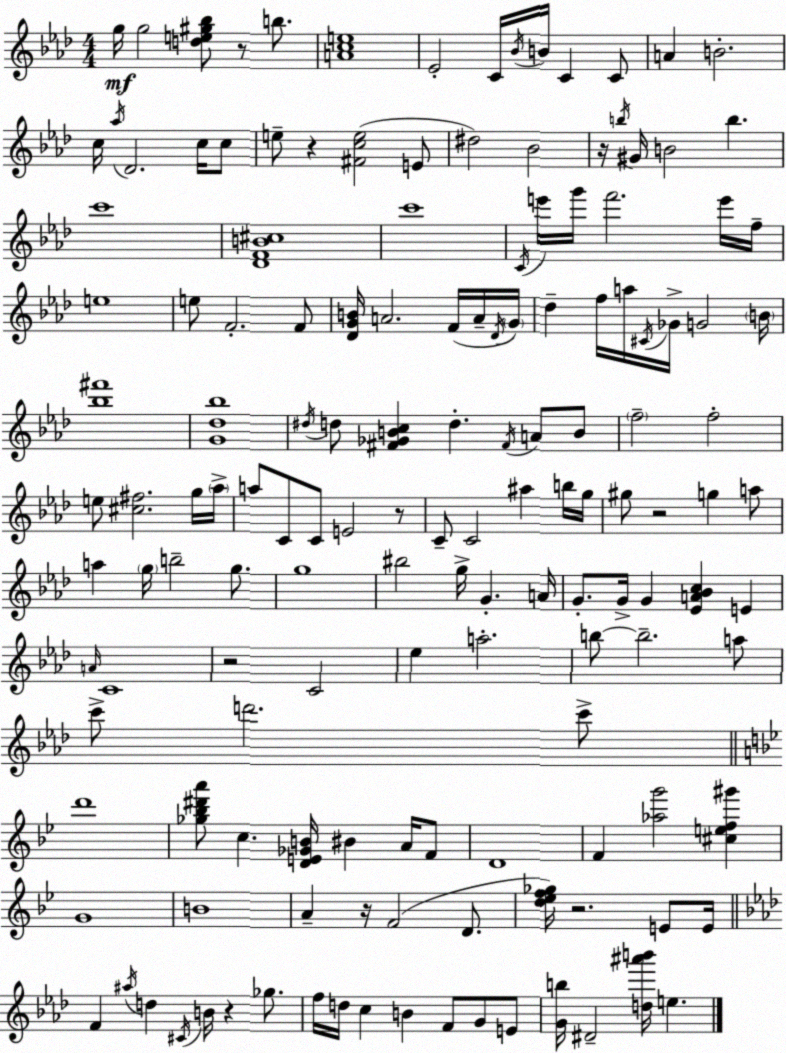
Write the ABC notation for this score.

X:1
T:
M:4/4
L:1/8
K:Fm
!mf!g/2 g4 [=d=e^gb] z =b3/2 | [=Ac=e]8 | .E4 C/2 {/B/2} =B/2 C2 C | =A2 .=B6 |
c/2 {/a/2} D6 c/2 c | !tenuto!=e z2 ([^Fc=e]4 =E | ^d4) B4 | z/2 {/=b/2} ^G/2 =B4 =b3 |
c'8 | [DF=B^c]8 | c'8 | {/C/2} =e'/2 g'/2 f'6 =e'/2 !tenuto!f/2 |
=e8 | =e .F6 F | [DG=B]/2 =A6 (F/2 !tenuto!=A/2 {/D/2} G/2) | !tenuto!d2 f/2 =a/2 {/^C/2} !accent!_G/2 =G4 =B/2 |
[b^f']8 | [Gdb]8 | {/^d/2} =d [^F_G=Bc]2 .=d3 {/^F/2} =A =B | !tenuto!f4 .f4 |
=e [^c^f]6 g/2 !accent!a/2 | =a C C =E4 z | !tenuto!C C4 ^a2 =b/2 g/2 | ^g z4 =g2 =a |
=a2 g/2 !tenuto!=b4 g3/2 | g8 | ^b4 !accent!g/2 .G3 =A/2 | .G3/2 !accent!G/2 G2 [E=ABc]2 =E2 |
{=A/2} C8 | z4 C4 | e2 .=a6 | =b- !tenuto!=b6 =a |
!accent!c' =d'6 !accent!c' ||
K:Bb
d'8 | [_gb^d'a'] c3 [=D=E_G=B]/2 ^B2 A/2 F | D8 | F2 [_ag']4 [^c=ef^g']2 |
G8 | =B8 | !tenuto!A2 z/2 (F4 D3/2 | [def_g]/2) z6 =E =E/2 ||
K:Ab
F2 {/^a/2} =d2 {/^C/2} =B/2 z2 _g3/2 | f/2 =d/2 c2 =B2 F G =E | [G=b]/2 !tenuto!^D4 [=d^a'=b']/2 =e3 |]